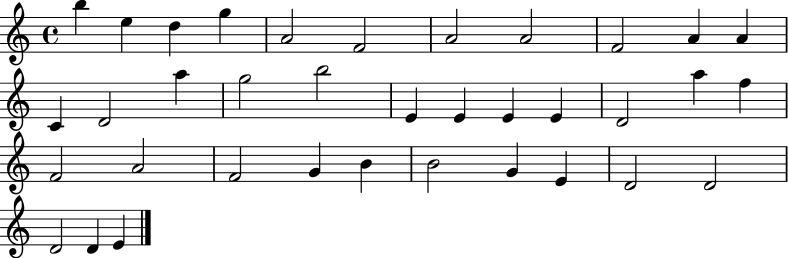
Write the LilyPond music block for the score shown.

{
  \clef treble
  \time 4/4
  \defaultTimeSignature
  \key c \major
  b''4 e''4 d''4 g''4 | a'2 f'2 | a'2 a'2 | f'2 a'4 a'4 | \break c'4 d'2 a''4 | g''2 b''2 | e'4 e'4 e'4 e'4 | d'2 a''4 f''4 | \break f'2 a'2 | f'2 g'4 b'4 | b'2 g'4 e'4 | d'2 d'2 | \break d'2 d'4 e'4 | \bar "|."
}